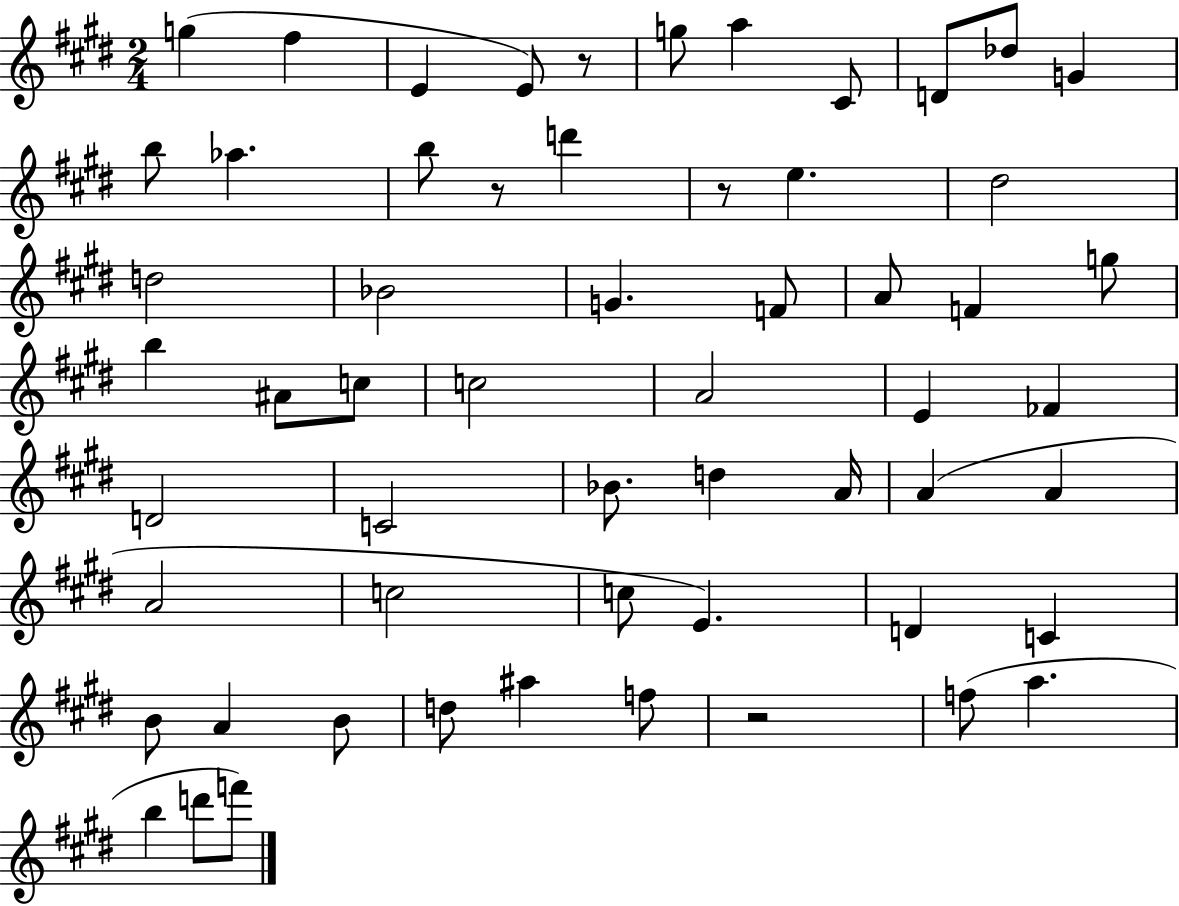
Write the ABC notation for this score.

X:1
T:
M:2/4
L:1/8
K:E
(=g2 f2 | E2 E) z | =g a2 C | =D _d =G2 |
b _a3 | b z =d'2 | z e3 | d4 |
=d4 | _B4 | =G3 =F | A =F2 =g |
b2 ^A =c | =c4 | A4 | E2 _F2 |
=D4 | =C4 | _B3/2 =d2 A/2 | (A2 A2 |
A4 | =c4 | =c E3) | =D2 =C2 |
B A2 B | =d ^a2 =f | z4 | (=f a3 |
b2 =d' =f') |]